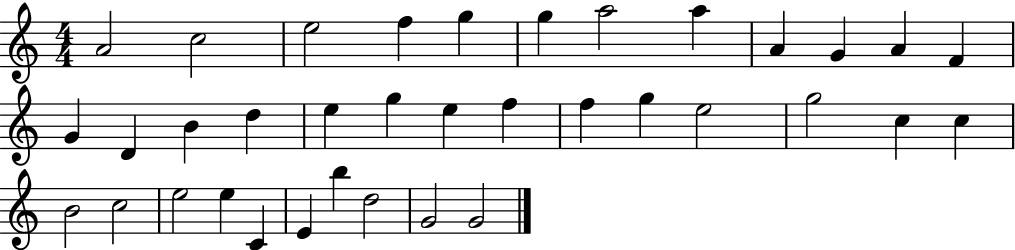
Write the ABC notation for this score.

X:1
T:
M:4/4
L:1/8
K:C
A4 c4 | e4 f2 g2 | g2 a4 a2 | A2 G2 A2 F2 |
G2 D2 B2 d2 | e2 g2 e2 f2 | f2 g2 e4 | g4 c2 c2 |
B4 c4 | e4 e2 C2 | E2 b2 d4 | G4 G4 |]